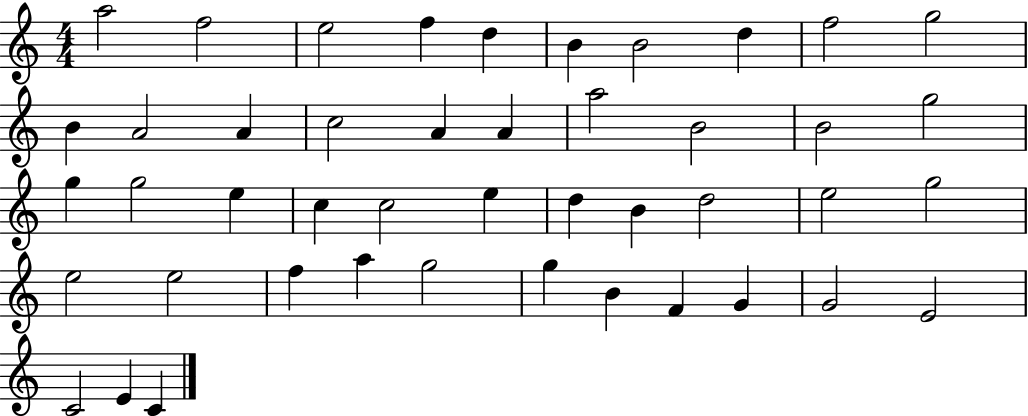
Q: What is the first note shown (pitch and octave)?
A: A5